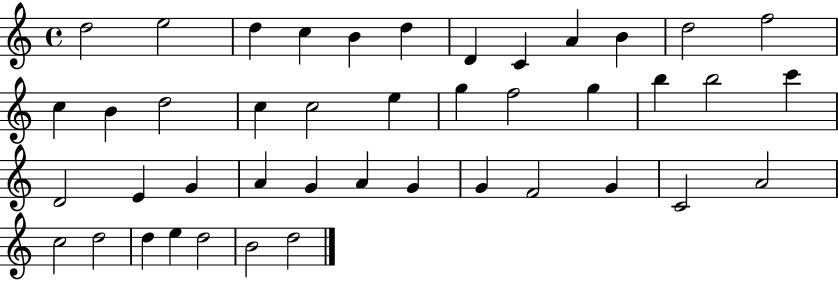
{
  \clef treble
  \time 4/4
  \defaultTimeSignature
  \key c \major
  d''2 e''2 | d''4 c''4 b'4 d''4 | d'4 c'4 a'4 b'4 | d''2 f''2 | \break c''4 b'4 d''2 | c''4 c''2 e''4 | g''4 f''2 g''4 | b''4 b''2 c'''4 | \break d'2 e'4 g'4 | a'4 g'4 a'4 g'4 | g'4 f'2 g'4 | c'2 a'2 | \break c''2 d''2 | d''4 e''4 d''2 | b'2 d''2 | \bar "|."
}